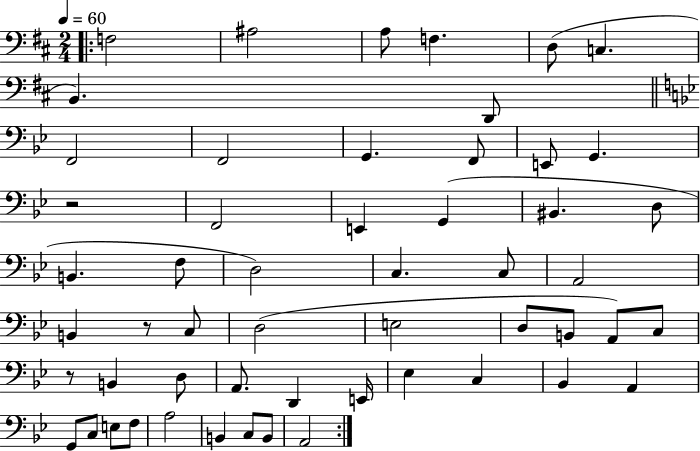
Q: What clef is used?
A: bass